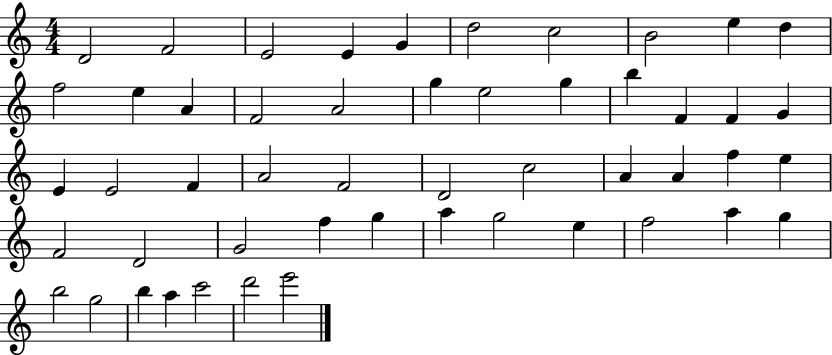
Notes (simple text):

D4/h F4/h E4/h E4/q G4/q D5/h C5/h B4/h E5/q D5/q F5/h E5/q A4/q F4/h A4/h G5/q E5/h G5/q B5/q F4/q F4/q G4/q E4/q E4/h F4/q A4/h F4/h D4/h C5/h A4/q A4/q F5/q E5/q F4/h D4/h G4/h F5/q G5/q A5/q G5/h E5/q F5/h A5/q G5/q B5/h G5/h B5/q A5/q C6/h D6/h E6/h